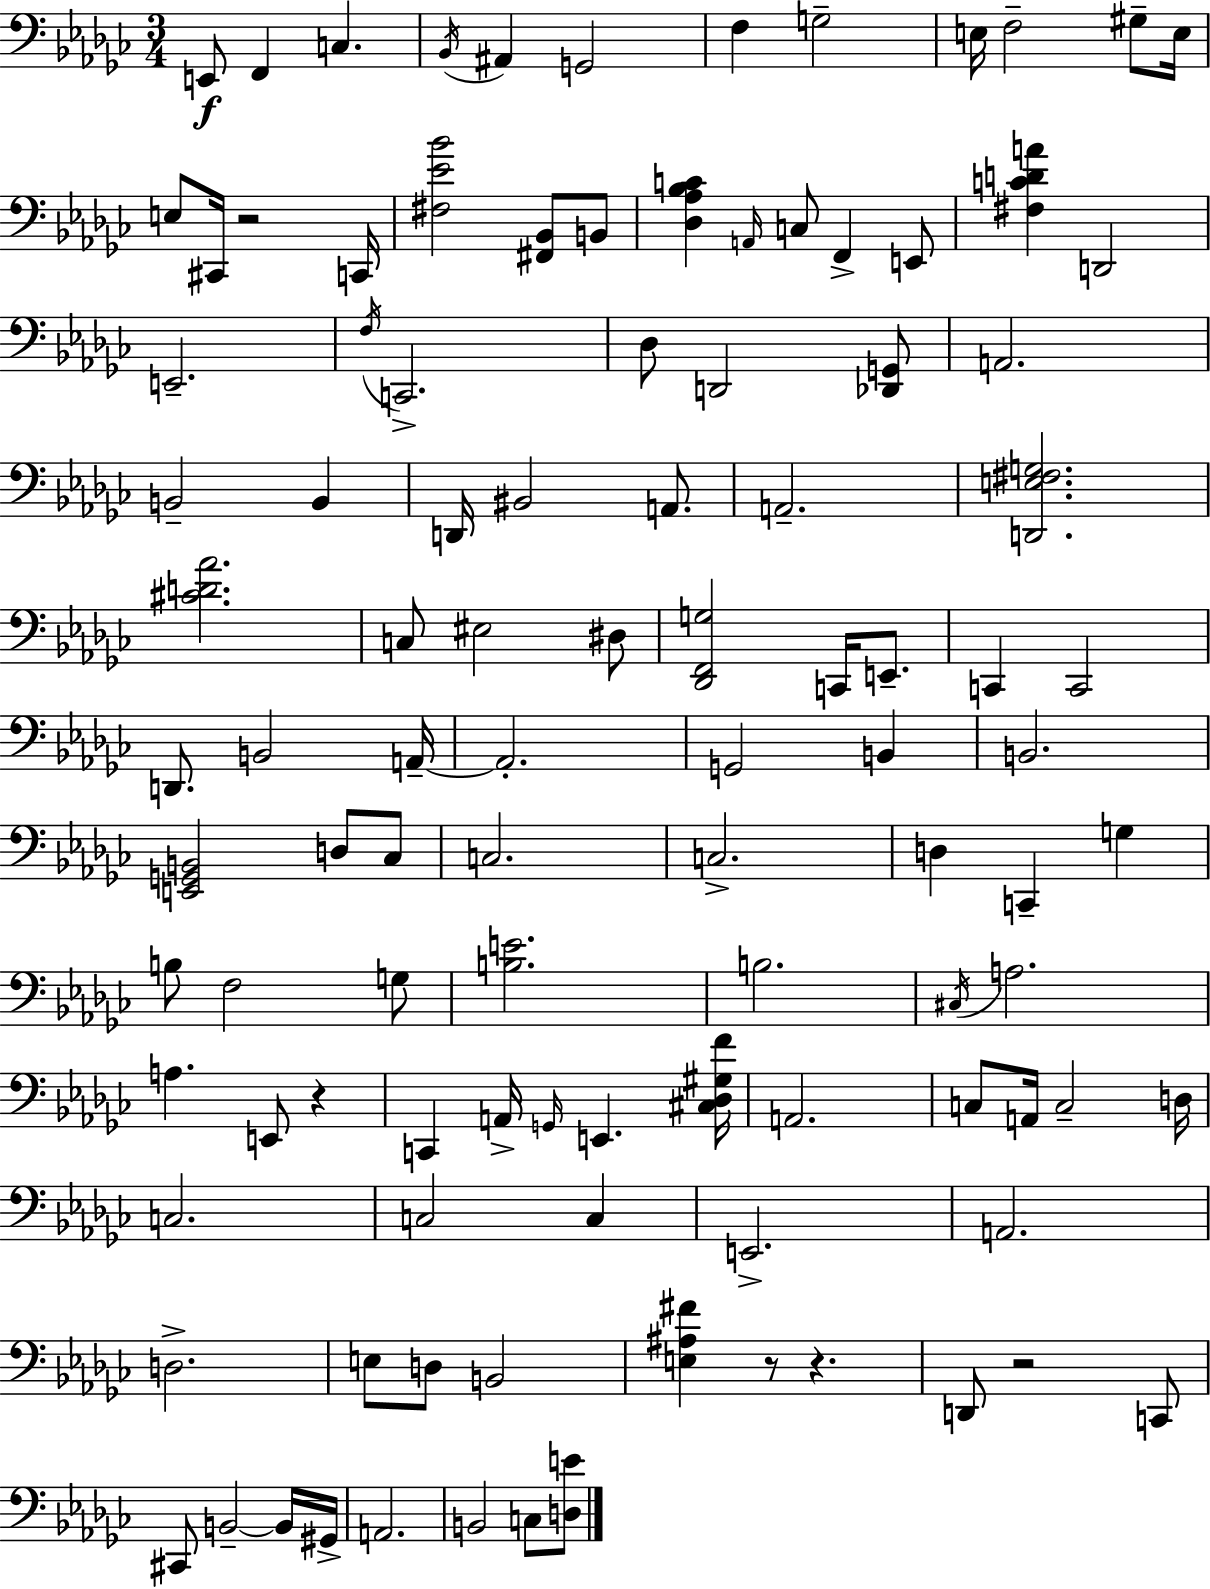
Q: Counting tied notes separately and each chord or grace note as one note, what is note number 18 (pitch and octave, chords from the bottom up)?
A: B2